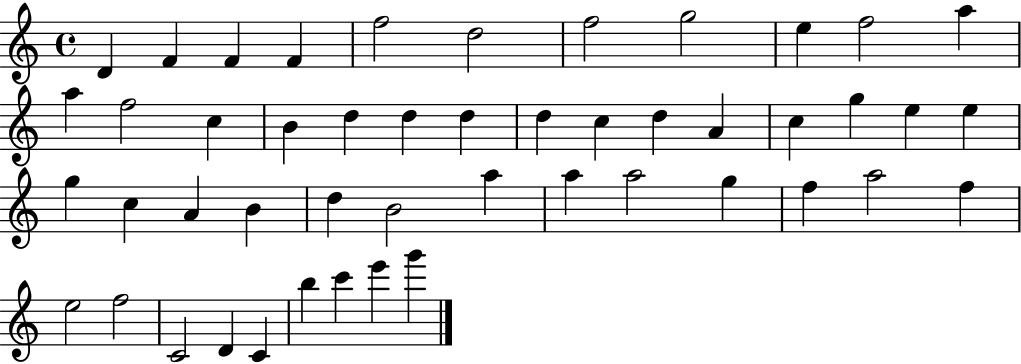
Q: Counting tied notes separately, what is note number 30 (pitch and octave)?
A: B4